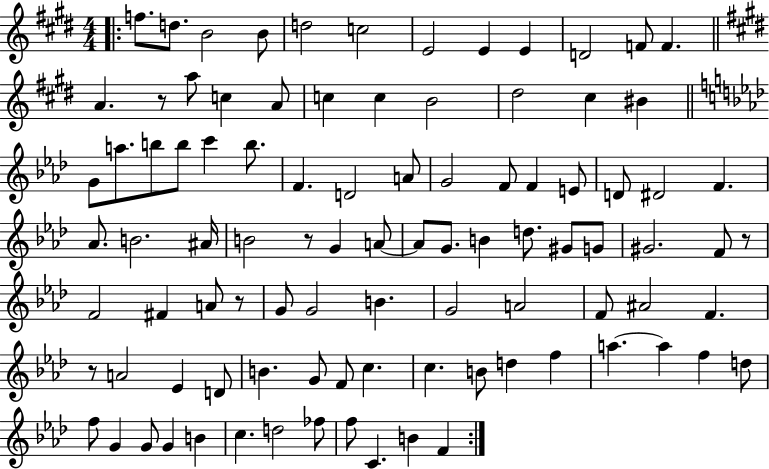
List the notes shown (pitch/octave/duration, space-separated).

F5/e. D5/e. B4/h B4/e D5/h C5/h E4/h E4/q E4/q D4/h F4/e F4/q. A4/q. R/e A5/e C5/q A4/e C5/q C5/q B4/h D#5/h C#5/q B#4/q G4/e A5/e. B5/e B5/e C6/q B5/e. F4/q. D4/h A4/e G4/h F4/e F4/q E4/e D4/e D#4/h F4/q. Ab4/e. B4/h. A#4/s B4/h R/e G4/q A4/e A4/e G4/e. B4/q D5/e. G#4/e G4/e G#4/h. F4/e R/e F4/h F#4/q A4/e R/e G4/e G4/h B4/q. G4/h A4/h F4/e A#4/h F4/q. R/e A4/h Eb4/q D4/e B4/q. G4/e F4/e C5/q. C5/q. B4/e D5/q F5/q A5/q. A5/q F5/q D5/e F5/e G4/q G4/e G4/q B4/q C5/q. D5/h Fb5/e F5/e C4/q. B4/q F4/q